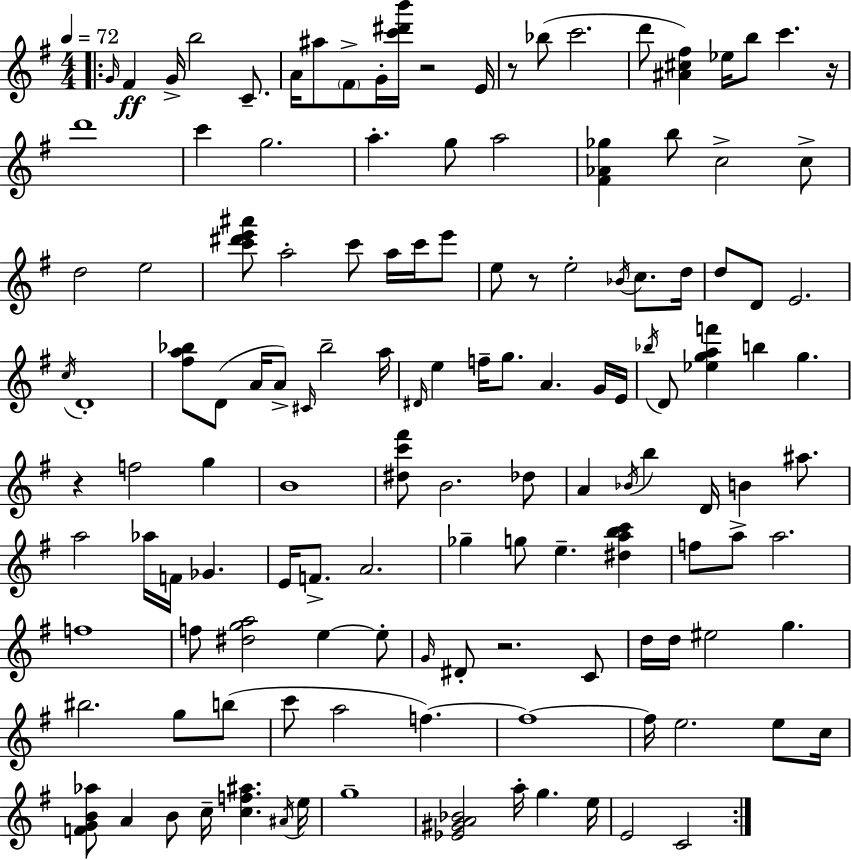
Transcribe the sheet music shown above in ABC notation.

X:1
T:
M:4/4
L:1/8
Q:1/4=72
K:Em
|: {G/2} !ff!F2 !accent!G/2 b4 !tenuto!C3/2 | A/2 ^a !accent!F .G/2 [c'^d'b']/2 z4 E/2 | z (_b c'6 | d' [^A^cf]2) _e/2 b =c'3 z/2 |
d'8 | c'2 g6 | .a3 g a4 | [F_A_g]2 b !accent!c4 !accent!c |
d4 e4 | [c'^d'e'^a'] .=a4 c' =a/2 c'/2 e' | e z .e4 {/_B/2} c3/2 d/2 | d D E6 |
{/c/2} .D8 | [fa_b] (D A/2 !accent!A) {^C/2} !tenuto!_b4 a/2 | {^D/2} e2 !tenuto!=f/2 g3/2 A3 G/2 E/2 | {/_b/2} D [_ega=f']2 =b2 g3 |
z2 =f4 g2 | B8 | [^dc'f'] B6 _d | A2 {/_B/2} =b2 D/2 =B2 ^a3/2 |
a4 _a/2 =F/2 _G3 | E/2 !accent!=F3/2 A6 | !tenuto!_g2 =g !tenuto!e3 [^dabc']2 | =f !accent!a a6 |
=f8 | =f [^dga]4 e2- .e | {G/2} .^D z6 C | d/2 d/2 ^e4 g3 |
^b6 g (=b | c' a4 =f3-) | =f8- | =f/2 e6 e c/2 |
[=FGB_a] =A2 B !tenuto!c/2 [c=f^a]3 {/^A/2} e/2 | !tenuto!g8 | [_E^GA_B]4 .a/2 =g3 =e/2 | E4 C4 :|